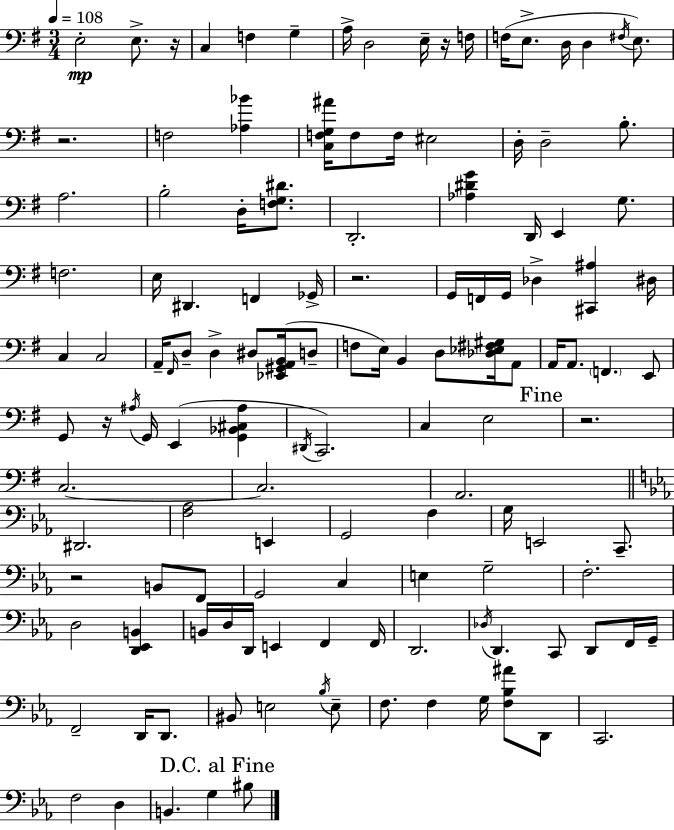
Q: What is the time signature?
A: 3/4